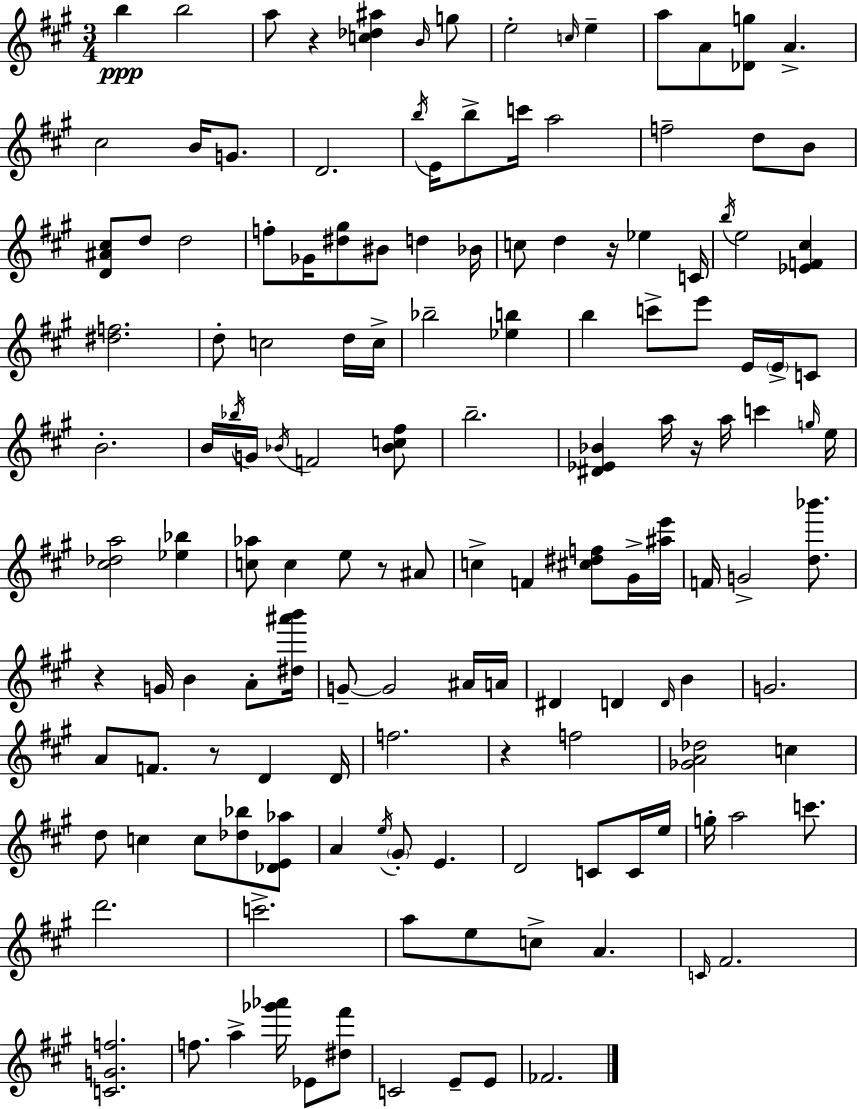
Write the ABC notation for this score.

X:1
T:
M:3/4
L:1/8
K:A
!ppp!b2 b4 | a z2 [=c_d^a]2 {B/2} =g | .e4 {=c/2} !tenuto!e2 | a A [_D=g] !accent!A3 |
c4 B/2 =G3/2 | D6 | {/b/2} E/2 !accent!b =c'/2 a4 | !tenuto!=f4 d B |
[D^Ac] d d4 | .=f _G/2 [^d^g] ^B =d2 _B/2 | =c d2 z/2 _e2 =C/2 | {/b/2} e4 [_E=Fc]2 |
[^d=f]6 | .d =c4 d/2 !accent!=c/2 | !tenuto!_b4 [_e=b]2 | b2 !accent!=c' e' E/2 !accent!E/2 =C |
.B6 | B/2 {/_b/2} =G/2 {/_B/2} =F4 [_B=c^f] | !tenuto!b6 | [^D_E_B]2 a/2 z/2 a/2 =c'2 {=g/2} =e/2 |
[c_da]4 [_e_b]2 | [=c_a] =c2 e z ^A | !accent!=c2 =F2 [^c^d=f] !accent!G/2 [^ae']/2 | =F/2 !accent!=G4 [d_b']3/2 |
z2 =G/2 B2 .A [^d^a'b']/2 | !tenuto!=G- =G4 ^A/2 =A/2 | ^D2 =D2 {=D/2} B2 | =G6 |
A =F3/2 z D2 D/2 | =f6 | z2 =f4 | [_GA_d]4 =c2 |
d =c2 =c [_d_b] [_DE_a] | A2 {/e/2} .G E3 | D4 =C =C/2 e/2 | .=g/2 a4 =c'3/2 |
d'6 | !accent!=c'6 | a e !accent!=c A3 | {=C/2} F6 |
[=C=G=f]6 | =f3/2 !accent!a2 [_g'_a']/2 _E [^d^f'] | =C4 !tenuto!E E | _F6 |]